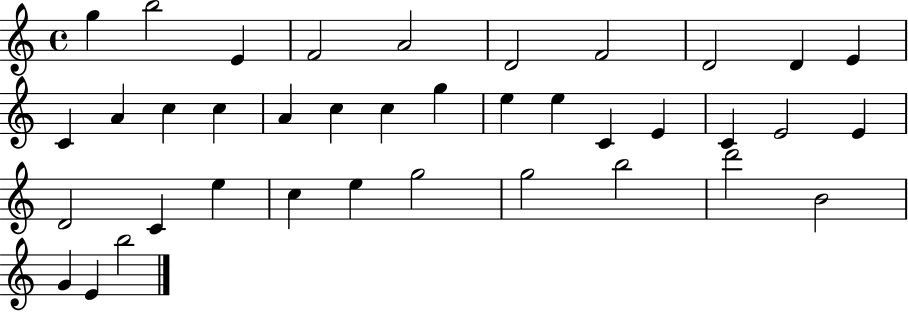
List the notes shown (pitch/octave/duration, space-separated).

G5/q B5/h E4/q F4/h A4/h D4/h F4/h D4/h D4/q E4/q C4/q A4/q C5/q C5/q A4/q C5/q C5/q G5/q E5/q E5/q C4/q E4/q C4/q E4/h E4/q D4/h C4/q E5/q C5/q E5/q G5/h G5/h B5/h D6/h B4/h G4/q E4/q B5/h